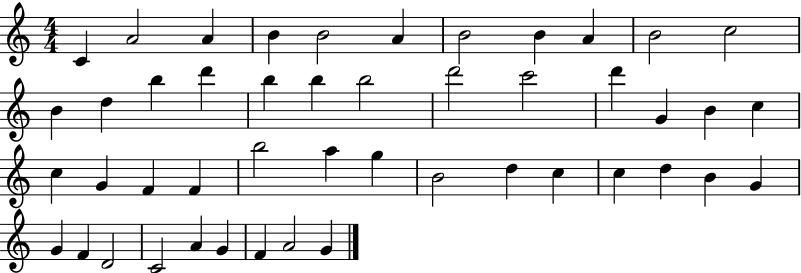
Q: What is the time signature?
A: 4/4